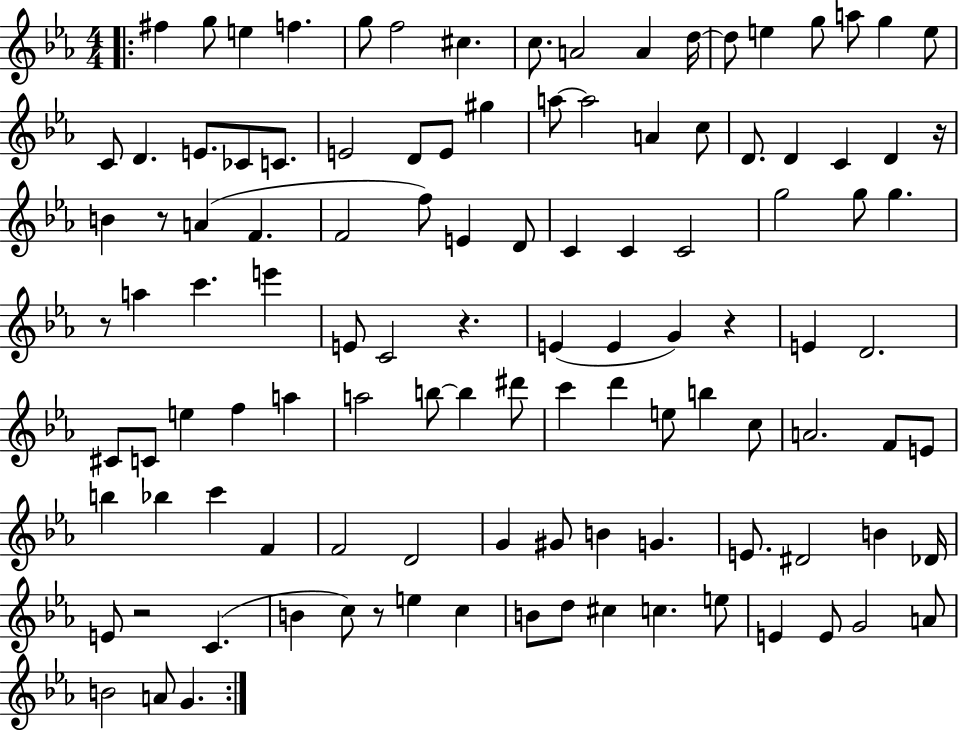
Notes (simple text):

F#5/q G5/e E5/q F5/q. G5/e F5/h C#5/q. C5/e. A4/h A4/q D5/s D5/e E5/q G5/e A5/e G5/q E5/e C4/e D4/q. E4/e. Cb4/e C4/e. E4/h D4/e E4/e G#5/q A5/e A5/h A4/q C5/e D4/e. D4/q C4/q D4/q R/s B4/q R/e A4/q F4/q. F4/h F5/e E4/q D4/e C4/q C4/q C4/h G5/h G5/e G5/q. R/e A5/q C6/q. E6/q E4/e C4/h R/q. E4/q E4/q G4/q R/q E4/q D4/h. C#4/e C4/e E5/q F5/q A5/q A5/h B5/e B5/q D#6/e C6/q D6/q E5/e B5/q C5/e A4/h. F4/e E4/e B5/q Bb5/q C6/q F4/q F4/h D4/h G4/q G#4/e B4/q G4/q. E4/e. D#4/h B4/q Db4/s E4/e R/h C4/q. B4/q C5/e R/e E5/q C5/q B4/e D5/e C#5/q C5/q. E5/e E4/q E4/e G4/h A4/e B4/h A4/e G4/q.